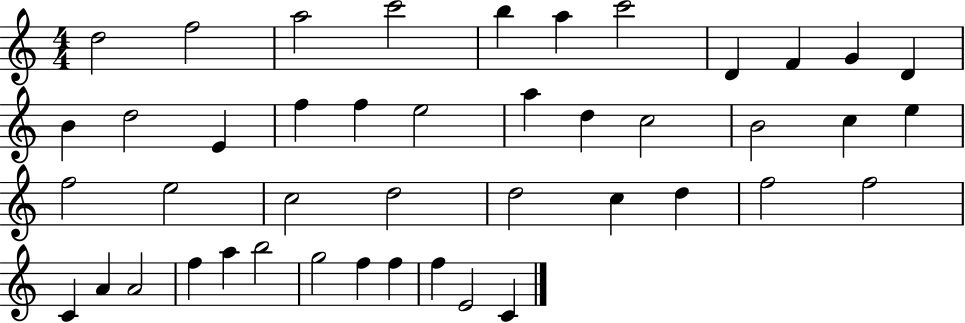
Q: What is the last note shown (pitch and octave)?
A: C4